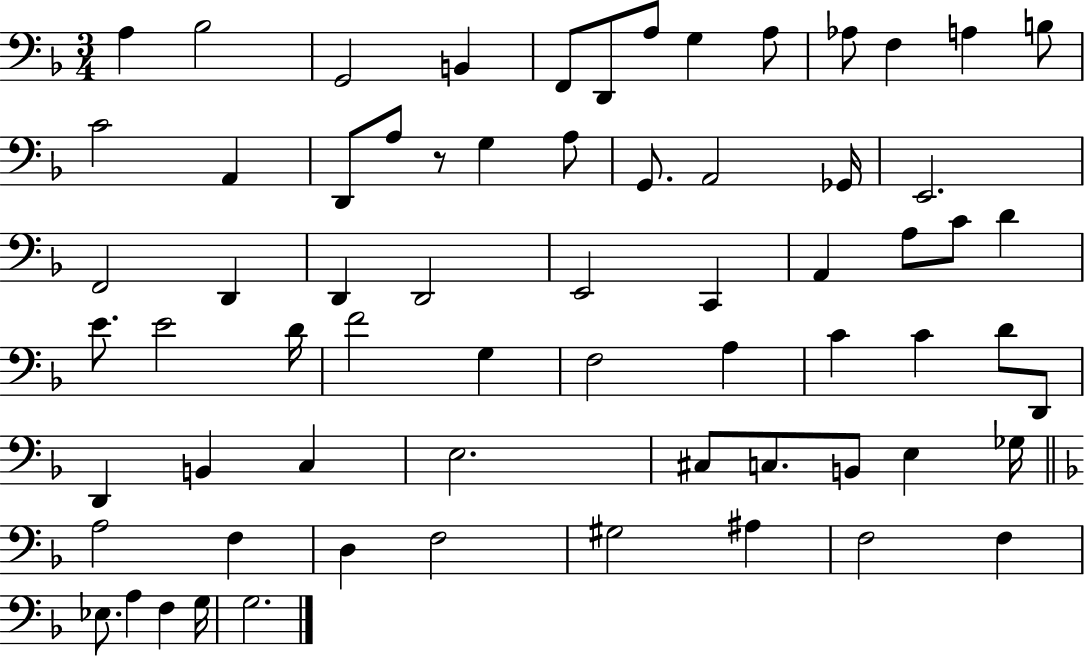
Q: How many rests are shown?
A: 1